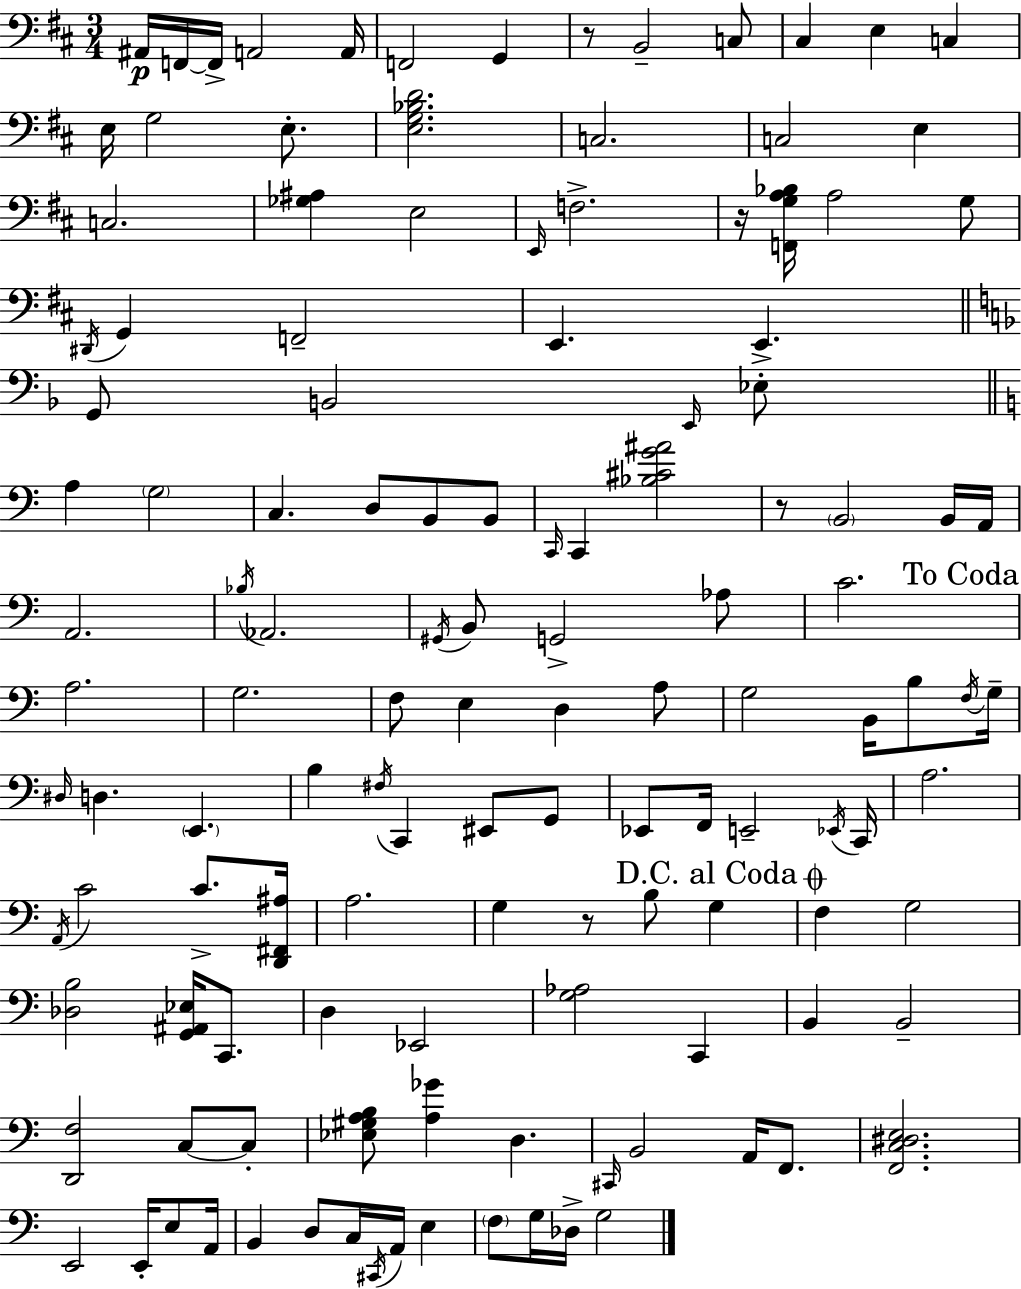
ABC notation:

X:1
T:
M:3/4
L:1/8
K:D clef=bass
!p!^A,,/2 =F,,/2- !accent!=F,,/2 =A,,4 =A,,/2 | =F,,4 G,,2 | z !tenuto!B,,4 =C, | C,2 E,2 =C,2 |
E,/2 G,4 .E,3/2 | [E,G,_B,D]6 | =C,6 | =C,4 E,2 |
=C,6 | [_G,^A,]2 E,4 | {E,,/2} !accent!=F,6 | z/2 [=F,,G,A,_B,]/2 A,4 G, |
{/^D,,/2} G,,2 !tenuto!=F,,4 | E,,3 !accent!E,,3 ||
K:F clef=bass
G,, =B,,4 {E,,/2} ._E, ||
K:Am clef=bass
A,2 G,4 | C,3 D, B,, B,, | {C,,/2} C,,2 [_B,^CG^A]4 | z B,,4 B,,/2 A,,/2 |
A,,6 | {/_B,/2} _A,,6 | {/^G,,/2} B,, !accent!=G,,4 _A, | C6 "^To Coda"|
A,6 | G,6 | F, E,2 D,2 A, | G,4 B,,/2 B, {/F,/2} !tenuto!G,/2 |
{^D,/2} =D,3 E,,3 | B,2 {/^F,/2} C,,2 ^E,, G,, | _E,, F,,/2 !tenuto!=E,,4 {/_E,,/2} C,,/2 | A,6 |
{/A,,/2} C4 !accent!C3/2 [D,,^F,,^A,]/2 | A,6 | G,2 z B, G,2 "^D.C. al Coda"| !coda!F,2 G,4 |
[_D,B,]4 [G,,^A,,_E,]/2 C,,3/2 | D,2 _E,,4 | [G,_A,]4 C,,2 | B,,2 !tenuto!B,,4 |
[D,,F,]4 C,- .C, | [_E,^G,A,B,] [A,_G]2 D,3 | {^C,,/2} B,,4 A,,/2 F,,3/2 | [F,,C,^D,E,]6 |
E,,4 .E,,/2 E, A,,/2 | B,,2 D, C,/2 {/^C,,/2} A,,/2 E,2 | F, G,/2 !accent!_D,/2 G,4 |]